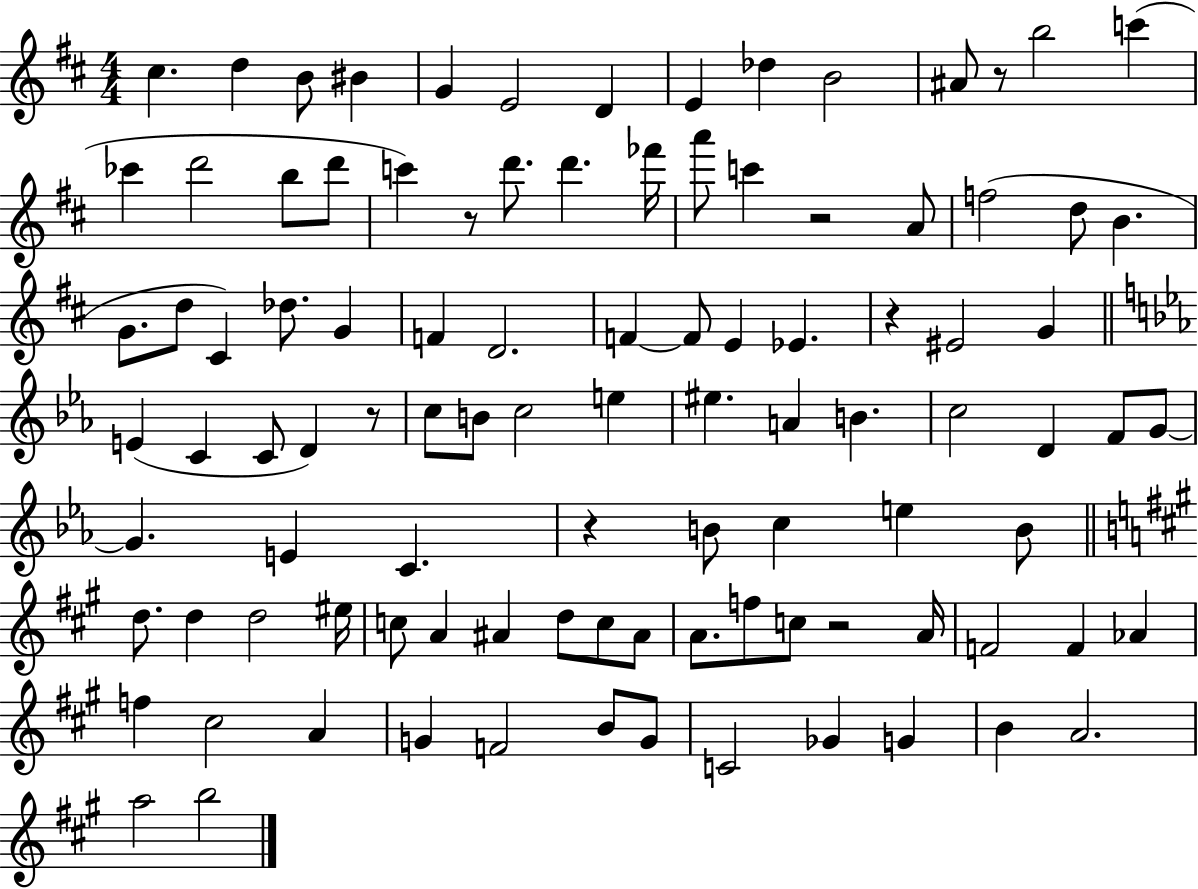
{
  \clef treble
  \numericTimeSignature
  \time 4/4
  \key d \major
  cis''4. d''4 b'8 bis'4 | g'4 e'2 d'4 | e'4 des''4 b'2 | ais'8 r8 b''2 c'''4( | \break ces'''4 d'''2 b''8 d'''8 | c'''4) r8 d'''8. d'''4. fes'''16 | a'''8 c'''4 r2 a'8 | f''2( d''8 b'4. | \break g'8. d''8 cis'4) des''8. g'4 | f'4 d'2. | f'4~ f'8 e'4 ees'4. | r4 eis'2 g'4 | \break \bar "||" \break \key ees \major e'4( c'4 c'8 d'4) r8 | c''8 b'8 c''2 e''4 | eis''4. a'4 b'4. | c''2 d'4 f'8 g'8~ | \break g'4. e'4 c'4. | r4 b'8 c''4 e''4 b'8 | \bar "||" \break \key a \major d''8. d''4 d''2 eis''16 | c''8 a'4 ais'4 d''8 c''8 ais'8 | a'8. f''8 c''8 r2 a'16 | f'2 f'4 aes'4 | \break f''4 cis''2 a'4 | g'4 f'2 b'8 g'8 | c'2 ges'4 g'4 | b'4 a'2. | \break a''2 b''2 | \bar "|."
}